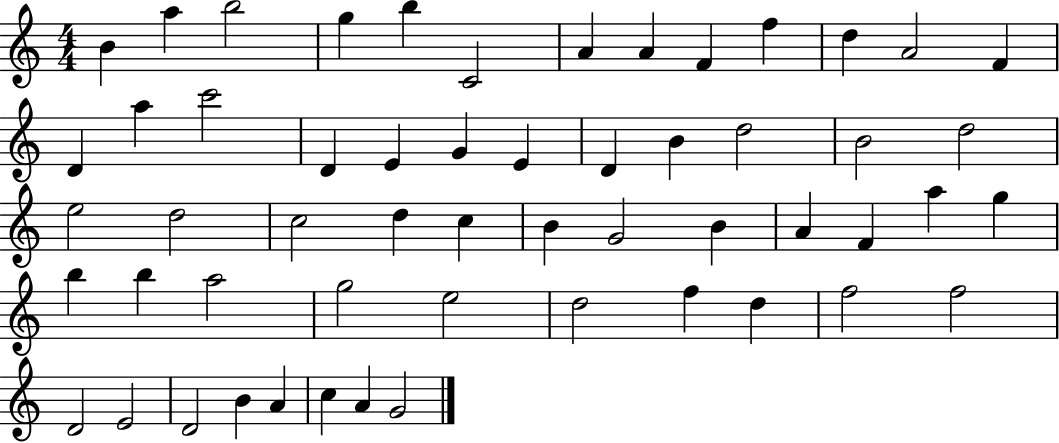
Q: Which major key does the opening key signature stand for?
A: C major